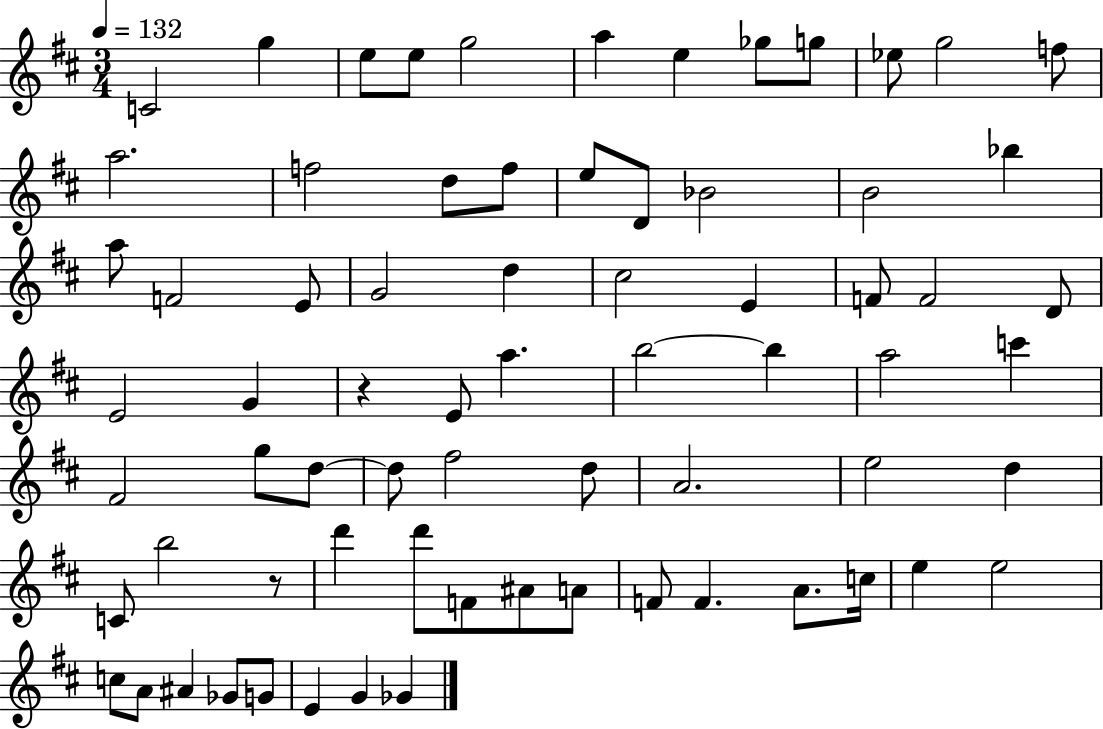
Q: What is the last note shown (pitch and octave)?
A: Gb4